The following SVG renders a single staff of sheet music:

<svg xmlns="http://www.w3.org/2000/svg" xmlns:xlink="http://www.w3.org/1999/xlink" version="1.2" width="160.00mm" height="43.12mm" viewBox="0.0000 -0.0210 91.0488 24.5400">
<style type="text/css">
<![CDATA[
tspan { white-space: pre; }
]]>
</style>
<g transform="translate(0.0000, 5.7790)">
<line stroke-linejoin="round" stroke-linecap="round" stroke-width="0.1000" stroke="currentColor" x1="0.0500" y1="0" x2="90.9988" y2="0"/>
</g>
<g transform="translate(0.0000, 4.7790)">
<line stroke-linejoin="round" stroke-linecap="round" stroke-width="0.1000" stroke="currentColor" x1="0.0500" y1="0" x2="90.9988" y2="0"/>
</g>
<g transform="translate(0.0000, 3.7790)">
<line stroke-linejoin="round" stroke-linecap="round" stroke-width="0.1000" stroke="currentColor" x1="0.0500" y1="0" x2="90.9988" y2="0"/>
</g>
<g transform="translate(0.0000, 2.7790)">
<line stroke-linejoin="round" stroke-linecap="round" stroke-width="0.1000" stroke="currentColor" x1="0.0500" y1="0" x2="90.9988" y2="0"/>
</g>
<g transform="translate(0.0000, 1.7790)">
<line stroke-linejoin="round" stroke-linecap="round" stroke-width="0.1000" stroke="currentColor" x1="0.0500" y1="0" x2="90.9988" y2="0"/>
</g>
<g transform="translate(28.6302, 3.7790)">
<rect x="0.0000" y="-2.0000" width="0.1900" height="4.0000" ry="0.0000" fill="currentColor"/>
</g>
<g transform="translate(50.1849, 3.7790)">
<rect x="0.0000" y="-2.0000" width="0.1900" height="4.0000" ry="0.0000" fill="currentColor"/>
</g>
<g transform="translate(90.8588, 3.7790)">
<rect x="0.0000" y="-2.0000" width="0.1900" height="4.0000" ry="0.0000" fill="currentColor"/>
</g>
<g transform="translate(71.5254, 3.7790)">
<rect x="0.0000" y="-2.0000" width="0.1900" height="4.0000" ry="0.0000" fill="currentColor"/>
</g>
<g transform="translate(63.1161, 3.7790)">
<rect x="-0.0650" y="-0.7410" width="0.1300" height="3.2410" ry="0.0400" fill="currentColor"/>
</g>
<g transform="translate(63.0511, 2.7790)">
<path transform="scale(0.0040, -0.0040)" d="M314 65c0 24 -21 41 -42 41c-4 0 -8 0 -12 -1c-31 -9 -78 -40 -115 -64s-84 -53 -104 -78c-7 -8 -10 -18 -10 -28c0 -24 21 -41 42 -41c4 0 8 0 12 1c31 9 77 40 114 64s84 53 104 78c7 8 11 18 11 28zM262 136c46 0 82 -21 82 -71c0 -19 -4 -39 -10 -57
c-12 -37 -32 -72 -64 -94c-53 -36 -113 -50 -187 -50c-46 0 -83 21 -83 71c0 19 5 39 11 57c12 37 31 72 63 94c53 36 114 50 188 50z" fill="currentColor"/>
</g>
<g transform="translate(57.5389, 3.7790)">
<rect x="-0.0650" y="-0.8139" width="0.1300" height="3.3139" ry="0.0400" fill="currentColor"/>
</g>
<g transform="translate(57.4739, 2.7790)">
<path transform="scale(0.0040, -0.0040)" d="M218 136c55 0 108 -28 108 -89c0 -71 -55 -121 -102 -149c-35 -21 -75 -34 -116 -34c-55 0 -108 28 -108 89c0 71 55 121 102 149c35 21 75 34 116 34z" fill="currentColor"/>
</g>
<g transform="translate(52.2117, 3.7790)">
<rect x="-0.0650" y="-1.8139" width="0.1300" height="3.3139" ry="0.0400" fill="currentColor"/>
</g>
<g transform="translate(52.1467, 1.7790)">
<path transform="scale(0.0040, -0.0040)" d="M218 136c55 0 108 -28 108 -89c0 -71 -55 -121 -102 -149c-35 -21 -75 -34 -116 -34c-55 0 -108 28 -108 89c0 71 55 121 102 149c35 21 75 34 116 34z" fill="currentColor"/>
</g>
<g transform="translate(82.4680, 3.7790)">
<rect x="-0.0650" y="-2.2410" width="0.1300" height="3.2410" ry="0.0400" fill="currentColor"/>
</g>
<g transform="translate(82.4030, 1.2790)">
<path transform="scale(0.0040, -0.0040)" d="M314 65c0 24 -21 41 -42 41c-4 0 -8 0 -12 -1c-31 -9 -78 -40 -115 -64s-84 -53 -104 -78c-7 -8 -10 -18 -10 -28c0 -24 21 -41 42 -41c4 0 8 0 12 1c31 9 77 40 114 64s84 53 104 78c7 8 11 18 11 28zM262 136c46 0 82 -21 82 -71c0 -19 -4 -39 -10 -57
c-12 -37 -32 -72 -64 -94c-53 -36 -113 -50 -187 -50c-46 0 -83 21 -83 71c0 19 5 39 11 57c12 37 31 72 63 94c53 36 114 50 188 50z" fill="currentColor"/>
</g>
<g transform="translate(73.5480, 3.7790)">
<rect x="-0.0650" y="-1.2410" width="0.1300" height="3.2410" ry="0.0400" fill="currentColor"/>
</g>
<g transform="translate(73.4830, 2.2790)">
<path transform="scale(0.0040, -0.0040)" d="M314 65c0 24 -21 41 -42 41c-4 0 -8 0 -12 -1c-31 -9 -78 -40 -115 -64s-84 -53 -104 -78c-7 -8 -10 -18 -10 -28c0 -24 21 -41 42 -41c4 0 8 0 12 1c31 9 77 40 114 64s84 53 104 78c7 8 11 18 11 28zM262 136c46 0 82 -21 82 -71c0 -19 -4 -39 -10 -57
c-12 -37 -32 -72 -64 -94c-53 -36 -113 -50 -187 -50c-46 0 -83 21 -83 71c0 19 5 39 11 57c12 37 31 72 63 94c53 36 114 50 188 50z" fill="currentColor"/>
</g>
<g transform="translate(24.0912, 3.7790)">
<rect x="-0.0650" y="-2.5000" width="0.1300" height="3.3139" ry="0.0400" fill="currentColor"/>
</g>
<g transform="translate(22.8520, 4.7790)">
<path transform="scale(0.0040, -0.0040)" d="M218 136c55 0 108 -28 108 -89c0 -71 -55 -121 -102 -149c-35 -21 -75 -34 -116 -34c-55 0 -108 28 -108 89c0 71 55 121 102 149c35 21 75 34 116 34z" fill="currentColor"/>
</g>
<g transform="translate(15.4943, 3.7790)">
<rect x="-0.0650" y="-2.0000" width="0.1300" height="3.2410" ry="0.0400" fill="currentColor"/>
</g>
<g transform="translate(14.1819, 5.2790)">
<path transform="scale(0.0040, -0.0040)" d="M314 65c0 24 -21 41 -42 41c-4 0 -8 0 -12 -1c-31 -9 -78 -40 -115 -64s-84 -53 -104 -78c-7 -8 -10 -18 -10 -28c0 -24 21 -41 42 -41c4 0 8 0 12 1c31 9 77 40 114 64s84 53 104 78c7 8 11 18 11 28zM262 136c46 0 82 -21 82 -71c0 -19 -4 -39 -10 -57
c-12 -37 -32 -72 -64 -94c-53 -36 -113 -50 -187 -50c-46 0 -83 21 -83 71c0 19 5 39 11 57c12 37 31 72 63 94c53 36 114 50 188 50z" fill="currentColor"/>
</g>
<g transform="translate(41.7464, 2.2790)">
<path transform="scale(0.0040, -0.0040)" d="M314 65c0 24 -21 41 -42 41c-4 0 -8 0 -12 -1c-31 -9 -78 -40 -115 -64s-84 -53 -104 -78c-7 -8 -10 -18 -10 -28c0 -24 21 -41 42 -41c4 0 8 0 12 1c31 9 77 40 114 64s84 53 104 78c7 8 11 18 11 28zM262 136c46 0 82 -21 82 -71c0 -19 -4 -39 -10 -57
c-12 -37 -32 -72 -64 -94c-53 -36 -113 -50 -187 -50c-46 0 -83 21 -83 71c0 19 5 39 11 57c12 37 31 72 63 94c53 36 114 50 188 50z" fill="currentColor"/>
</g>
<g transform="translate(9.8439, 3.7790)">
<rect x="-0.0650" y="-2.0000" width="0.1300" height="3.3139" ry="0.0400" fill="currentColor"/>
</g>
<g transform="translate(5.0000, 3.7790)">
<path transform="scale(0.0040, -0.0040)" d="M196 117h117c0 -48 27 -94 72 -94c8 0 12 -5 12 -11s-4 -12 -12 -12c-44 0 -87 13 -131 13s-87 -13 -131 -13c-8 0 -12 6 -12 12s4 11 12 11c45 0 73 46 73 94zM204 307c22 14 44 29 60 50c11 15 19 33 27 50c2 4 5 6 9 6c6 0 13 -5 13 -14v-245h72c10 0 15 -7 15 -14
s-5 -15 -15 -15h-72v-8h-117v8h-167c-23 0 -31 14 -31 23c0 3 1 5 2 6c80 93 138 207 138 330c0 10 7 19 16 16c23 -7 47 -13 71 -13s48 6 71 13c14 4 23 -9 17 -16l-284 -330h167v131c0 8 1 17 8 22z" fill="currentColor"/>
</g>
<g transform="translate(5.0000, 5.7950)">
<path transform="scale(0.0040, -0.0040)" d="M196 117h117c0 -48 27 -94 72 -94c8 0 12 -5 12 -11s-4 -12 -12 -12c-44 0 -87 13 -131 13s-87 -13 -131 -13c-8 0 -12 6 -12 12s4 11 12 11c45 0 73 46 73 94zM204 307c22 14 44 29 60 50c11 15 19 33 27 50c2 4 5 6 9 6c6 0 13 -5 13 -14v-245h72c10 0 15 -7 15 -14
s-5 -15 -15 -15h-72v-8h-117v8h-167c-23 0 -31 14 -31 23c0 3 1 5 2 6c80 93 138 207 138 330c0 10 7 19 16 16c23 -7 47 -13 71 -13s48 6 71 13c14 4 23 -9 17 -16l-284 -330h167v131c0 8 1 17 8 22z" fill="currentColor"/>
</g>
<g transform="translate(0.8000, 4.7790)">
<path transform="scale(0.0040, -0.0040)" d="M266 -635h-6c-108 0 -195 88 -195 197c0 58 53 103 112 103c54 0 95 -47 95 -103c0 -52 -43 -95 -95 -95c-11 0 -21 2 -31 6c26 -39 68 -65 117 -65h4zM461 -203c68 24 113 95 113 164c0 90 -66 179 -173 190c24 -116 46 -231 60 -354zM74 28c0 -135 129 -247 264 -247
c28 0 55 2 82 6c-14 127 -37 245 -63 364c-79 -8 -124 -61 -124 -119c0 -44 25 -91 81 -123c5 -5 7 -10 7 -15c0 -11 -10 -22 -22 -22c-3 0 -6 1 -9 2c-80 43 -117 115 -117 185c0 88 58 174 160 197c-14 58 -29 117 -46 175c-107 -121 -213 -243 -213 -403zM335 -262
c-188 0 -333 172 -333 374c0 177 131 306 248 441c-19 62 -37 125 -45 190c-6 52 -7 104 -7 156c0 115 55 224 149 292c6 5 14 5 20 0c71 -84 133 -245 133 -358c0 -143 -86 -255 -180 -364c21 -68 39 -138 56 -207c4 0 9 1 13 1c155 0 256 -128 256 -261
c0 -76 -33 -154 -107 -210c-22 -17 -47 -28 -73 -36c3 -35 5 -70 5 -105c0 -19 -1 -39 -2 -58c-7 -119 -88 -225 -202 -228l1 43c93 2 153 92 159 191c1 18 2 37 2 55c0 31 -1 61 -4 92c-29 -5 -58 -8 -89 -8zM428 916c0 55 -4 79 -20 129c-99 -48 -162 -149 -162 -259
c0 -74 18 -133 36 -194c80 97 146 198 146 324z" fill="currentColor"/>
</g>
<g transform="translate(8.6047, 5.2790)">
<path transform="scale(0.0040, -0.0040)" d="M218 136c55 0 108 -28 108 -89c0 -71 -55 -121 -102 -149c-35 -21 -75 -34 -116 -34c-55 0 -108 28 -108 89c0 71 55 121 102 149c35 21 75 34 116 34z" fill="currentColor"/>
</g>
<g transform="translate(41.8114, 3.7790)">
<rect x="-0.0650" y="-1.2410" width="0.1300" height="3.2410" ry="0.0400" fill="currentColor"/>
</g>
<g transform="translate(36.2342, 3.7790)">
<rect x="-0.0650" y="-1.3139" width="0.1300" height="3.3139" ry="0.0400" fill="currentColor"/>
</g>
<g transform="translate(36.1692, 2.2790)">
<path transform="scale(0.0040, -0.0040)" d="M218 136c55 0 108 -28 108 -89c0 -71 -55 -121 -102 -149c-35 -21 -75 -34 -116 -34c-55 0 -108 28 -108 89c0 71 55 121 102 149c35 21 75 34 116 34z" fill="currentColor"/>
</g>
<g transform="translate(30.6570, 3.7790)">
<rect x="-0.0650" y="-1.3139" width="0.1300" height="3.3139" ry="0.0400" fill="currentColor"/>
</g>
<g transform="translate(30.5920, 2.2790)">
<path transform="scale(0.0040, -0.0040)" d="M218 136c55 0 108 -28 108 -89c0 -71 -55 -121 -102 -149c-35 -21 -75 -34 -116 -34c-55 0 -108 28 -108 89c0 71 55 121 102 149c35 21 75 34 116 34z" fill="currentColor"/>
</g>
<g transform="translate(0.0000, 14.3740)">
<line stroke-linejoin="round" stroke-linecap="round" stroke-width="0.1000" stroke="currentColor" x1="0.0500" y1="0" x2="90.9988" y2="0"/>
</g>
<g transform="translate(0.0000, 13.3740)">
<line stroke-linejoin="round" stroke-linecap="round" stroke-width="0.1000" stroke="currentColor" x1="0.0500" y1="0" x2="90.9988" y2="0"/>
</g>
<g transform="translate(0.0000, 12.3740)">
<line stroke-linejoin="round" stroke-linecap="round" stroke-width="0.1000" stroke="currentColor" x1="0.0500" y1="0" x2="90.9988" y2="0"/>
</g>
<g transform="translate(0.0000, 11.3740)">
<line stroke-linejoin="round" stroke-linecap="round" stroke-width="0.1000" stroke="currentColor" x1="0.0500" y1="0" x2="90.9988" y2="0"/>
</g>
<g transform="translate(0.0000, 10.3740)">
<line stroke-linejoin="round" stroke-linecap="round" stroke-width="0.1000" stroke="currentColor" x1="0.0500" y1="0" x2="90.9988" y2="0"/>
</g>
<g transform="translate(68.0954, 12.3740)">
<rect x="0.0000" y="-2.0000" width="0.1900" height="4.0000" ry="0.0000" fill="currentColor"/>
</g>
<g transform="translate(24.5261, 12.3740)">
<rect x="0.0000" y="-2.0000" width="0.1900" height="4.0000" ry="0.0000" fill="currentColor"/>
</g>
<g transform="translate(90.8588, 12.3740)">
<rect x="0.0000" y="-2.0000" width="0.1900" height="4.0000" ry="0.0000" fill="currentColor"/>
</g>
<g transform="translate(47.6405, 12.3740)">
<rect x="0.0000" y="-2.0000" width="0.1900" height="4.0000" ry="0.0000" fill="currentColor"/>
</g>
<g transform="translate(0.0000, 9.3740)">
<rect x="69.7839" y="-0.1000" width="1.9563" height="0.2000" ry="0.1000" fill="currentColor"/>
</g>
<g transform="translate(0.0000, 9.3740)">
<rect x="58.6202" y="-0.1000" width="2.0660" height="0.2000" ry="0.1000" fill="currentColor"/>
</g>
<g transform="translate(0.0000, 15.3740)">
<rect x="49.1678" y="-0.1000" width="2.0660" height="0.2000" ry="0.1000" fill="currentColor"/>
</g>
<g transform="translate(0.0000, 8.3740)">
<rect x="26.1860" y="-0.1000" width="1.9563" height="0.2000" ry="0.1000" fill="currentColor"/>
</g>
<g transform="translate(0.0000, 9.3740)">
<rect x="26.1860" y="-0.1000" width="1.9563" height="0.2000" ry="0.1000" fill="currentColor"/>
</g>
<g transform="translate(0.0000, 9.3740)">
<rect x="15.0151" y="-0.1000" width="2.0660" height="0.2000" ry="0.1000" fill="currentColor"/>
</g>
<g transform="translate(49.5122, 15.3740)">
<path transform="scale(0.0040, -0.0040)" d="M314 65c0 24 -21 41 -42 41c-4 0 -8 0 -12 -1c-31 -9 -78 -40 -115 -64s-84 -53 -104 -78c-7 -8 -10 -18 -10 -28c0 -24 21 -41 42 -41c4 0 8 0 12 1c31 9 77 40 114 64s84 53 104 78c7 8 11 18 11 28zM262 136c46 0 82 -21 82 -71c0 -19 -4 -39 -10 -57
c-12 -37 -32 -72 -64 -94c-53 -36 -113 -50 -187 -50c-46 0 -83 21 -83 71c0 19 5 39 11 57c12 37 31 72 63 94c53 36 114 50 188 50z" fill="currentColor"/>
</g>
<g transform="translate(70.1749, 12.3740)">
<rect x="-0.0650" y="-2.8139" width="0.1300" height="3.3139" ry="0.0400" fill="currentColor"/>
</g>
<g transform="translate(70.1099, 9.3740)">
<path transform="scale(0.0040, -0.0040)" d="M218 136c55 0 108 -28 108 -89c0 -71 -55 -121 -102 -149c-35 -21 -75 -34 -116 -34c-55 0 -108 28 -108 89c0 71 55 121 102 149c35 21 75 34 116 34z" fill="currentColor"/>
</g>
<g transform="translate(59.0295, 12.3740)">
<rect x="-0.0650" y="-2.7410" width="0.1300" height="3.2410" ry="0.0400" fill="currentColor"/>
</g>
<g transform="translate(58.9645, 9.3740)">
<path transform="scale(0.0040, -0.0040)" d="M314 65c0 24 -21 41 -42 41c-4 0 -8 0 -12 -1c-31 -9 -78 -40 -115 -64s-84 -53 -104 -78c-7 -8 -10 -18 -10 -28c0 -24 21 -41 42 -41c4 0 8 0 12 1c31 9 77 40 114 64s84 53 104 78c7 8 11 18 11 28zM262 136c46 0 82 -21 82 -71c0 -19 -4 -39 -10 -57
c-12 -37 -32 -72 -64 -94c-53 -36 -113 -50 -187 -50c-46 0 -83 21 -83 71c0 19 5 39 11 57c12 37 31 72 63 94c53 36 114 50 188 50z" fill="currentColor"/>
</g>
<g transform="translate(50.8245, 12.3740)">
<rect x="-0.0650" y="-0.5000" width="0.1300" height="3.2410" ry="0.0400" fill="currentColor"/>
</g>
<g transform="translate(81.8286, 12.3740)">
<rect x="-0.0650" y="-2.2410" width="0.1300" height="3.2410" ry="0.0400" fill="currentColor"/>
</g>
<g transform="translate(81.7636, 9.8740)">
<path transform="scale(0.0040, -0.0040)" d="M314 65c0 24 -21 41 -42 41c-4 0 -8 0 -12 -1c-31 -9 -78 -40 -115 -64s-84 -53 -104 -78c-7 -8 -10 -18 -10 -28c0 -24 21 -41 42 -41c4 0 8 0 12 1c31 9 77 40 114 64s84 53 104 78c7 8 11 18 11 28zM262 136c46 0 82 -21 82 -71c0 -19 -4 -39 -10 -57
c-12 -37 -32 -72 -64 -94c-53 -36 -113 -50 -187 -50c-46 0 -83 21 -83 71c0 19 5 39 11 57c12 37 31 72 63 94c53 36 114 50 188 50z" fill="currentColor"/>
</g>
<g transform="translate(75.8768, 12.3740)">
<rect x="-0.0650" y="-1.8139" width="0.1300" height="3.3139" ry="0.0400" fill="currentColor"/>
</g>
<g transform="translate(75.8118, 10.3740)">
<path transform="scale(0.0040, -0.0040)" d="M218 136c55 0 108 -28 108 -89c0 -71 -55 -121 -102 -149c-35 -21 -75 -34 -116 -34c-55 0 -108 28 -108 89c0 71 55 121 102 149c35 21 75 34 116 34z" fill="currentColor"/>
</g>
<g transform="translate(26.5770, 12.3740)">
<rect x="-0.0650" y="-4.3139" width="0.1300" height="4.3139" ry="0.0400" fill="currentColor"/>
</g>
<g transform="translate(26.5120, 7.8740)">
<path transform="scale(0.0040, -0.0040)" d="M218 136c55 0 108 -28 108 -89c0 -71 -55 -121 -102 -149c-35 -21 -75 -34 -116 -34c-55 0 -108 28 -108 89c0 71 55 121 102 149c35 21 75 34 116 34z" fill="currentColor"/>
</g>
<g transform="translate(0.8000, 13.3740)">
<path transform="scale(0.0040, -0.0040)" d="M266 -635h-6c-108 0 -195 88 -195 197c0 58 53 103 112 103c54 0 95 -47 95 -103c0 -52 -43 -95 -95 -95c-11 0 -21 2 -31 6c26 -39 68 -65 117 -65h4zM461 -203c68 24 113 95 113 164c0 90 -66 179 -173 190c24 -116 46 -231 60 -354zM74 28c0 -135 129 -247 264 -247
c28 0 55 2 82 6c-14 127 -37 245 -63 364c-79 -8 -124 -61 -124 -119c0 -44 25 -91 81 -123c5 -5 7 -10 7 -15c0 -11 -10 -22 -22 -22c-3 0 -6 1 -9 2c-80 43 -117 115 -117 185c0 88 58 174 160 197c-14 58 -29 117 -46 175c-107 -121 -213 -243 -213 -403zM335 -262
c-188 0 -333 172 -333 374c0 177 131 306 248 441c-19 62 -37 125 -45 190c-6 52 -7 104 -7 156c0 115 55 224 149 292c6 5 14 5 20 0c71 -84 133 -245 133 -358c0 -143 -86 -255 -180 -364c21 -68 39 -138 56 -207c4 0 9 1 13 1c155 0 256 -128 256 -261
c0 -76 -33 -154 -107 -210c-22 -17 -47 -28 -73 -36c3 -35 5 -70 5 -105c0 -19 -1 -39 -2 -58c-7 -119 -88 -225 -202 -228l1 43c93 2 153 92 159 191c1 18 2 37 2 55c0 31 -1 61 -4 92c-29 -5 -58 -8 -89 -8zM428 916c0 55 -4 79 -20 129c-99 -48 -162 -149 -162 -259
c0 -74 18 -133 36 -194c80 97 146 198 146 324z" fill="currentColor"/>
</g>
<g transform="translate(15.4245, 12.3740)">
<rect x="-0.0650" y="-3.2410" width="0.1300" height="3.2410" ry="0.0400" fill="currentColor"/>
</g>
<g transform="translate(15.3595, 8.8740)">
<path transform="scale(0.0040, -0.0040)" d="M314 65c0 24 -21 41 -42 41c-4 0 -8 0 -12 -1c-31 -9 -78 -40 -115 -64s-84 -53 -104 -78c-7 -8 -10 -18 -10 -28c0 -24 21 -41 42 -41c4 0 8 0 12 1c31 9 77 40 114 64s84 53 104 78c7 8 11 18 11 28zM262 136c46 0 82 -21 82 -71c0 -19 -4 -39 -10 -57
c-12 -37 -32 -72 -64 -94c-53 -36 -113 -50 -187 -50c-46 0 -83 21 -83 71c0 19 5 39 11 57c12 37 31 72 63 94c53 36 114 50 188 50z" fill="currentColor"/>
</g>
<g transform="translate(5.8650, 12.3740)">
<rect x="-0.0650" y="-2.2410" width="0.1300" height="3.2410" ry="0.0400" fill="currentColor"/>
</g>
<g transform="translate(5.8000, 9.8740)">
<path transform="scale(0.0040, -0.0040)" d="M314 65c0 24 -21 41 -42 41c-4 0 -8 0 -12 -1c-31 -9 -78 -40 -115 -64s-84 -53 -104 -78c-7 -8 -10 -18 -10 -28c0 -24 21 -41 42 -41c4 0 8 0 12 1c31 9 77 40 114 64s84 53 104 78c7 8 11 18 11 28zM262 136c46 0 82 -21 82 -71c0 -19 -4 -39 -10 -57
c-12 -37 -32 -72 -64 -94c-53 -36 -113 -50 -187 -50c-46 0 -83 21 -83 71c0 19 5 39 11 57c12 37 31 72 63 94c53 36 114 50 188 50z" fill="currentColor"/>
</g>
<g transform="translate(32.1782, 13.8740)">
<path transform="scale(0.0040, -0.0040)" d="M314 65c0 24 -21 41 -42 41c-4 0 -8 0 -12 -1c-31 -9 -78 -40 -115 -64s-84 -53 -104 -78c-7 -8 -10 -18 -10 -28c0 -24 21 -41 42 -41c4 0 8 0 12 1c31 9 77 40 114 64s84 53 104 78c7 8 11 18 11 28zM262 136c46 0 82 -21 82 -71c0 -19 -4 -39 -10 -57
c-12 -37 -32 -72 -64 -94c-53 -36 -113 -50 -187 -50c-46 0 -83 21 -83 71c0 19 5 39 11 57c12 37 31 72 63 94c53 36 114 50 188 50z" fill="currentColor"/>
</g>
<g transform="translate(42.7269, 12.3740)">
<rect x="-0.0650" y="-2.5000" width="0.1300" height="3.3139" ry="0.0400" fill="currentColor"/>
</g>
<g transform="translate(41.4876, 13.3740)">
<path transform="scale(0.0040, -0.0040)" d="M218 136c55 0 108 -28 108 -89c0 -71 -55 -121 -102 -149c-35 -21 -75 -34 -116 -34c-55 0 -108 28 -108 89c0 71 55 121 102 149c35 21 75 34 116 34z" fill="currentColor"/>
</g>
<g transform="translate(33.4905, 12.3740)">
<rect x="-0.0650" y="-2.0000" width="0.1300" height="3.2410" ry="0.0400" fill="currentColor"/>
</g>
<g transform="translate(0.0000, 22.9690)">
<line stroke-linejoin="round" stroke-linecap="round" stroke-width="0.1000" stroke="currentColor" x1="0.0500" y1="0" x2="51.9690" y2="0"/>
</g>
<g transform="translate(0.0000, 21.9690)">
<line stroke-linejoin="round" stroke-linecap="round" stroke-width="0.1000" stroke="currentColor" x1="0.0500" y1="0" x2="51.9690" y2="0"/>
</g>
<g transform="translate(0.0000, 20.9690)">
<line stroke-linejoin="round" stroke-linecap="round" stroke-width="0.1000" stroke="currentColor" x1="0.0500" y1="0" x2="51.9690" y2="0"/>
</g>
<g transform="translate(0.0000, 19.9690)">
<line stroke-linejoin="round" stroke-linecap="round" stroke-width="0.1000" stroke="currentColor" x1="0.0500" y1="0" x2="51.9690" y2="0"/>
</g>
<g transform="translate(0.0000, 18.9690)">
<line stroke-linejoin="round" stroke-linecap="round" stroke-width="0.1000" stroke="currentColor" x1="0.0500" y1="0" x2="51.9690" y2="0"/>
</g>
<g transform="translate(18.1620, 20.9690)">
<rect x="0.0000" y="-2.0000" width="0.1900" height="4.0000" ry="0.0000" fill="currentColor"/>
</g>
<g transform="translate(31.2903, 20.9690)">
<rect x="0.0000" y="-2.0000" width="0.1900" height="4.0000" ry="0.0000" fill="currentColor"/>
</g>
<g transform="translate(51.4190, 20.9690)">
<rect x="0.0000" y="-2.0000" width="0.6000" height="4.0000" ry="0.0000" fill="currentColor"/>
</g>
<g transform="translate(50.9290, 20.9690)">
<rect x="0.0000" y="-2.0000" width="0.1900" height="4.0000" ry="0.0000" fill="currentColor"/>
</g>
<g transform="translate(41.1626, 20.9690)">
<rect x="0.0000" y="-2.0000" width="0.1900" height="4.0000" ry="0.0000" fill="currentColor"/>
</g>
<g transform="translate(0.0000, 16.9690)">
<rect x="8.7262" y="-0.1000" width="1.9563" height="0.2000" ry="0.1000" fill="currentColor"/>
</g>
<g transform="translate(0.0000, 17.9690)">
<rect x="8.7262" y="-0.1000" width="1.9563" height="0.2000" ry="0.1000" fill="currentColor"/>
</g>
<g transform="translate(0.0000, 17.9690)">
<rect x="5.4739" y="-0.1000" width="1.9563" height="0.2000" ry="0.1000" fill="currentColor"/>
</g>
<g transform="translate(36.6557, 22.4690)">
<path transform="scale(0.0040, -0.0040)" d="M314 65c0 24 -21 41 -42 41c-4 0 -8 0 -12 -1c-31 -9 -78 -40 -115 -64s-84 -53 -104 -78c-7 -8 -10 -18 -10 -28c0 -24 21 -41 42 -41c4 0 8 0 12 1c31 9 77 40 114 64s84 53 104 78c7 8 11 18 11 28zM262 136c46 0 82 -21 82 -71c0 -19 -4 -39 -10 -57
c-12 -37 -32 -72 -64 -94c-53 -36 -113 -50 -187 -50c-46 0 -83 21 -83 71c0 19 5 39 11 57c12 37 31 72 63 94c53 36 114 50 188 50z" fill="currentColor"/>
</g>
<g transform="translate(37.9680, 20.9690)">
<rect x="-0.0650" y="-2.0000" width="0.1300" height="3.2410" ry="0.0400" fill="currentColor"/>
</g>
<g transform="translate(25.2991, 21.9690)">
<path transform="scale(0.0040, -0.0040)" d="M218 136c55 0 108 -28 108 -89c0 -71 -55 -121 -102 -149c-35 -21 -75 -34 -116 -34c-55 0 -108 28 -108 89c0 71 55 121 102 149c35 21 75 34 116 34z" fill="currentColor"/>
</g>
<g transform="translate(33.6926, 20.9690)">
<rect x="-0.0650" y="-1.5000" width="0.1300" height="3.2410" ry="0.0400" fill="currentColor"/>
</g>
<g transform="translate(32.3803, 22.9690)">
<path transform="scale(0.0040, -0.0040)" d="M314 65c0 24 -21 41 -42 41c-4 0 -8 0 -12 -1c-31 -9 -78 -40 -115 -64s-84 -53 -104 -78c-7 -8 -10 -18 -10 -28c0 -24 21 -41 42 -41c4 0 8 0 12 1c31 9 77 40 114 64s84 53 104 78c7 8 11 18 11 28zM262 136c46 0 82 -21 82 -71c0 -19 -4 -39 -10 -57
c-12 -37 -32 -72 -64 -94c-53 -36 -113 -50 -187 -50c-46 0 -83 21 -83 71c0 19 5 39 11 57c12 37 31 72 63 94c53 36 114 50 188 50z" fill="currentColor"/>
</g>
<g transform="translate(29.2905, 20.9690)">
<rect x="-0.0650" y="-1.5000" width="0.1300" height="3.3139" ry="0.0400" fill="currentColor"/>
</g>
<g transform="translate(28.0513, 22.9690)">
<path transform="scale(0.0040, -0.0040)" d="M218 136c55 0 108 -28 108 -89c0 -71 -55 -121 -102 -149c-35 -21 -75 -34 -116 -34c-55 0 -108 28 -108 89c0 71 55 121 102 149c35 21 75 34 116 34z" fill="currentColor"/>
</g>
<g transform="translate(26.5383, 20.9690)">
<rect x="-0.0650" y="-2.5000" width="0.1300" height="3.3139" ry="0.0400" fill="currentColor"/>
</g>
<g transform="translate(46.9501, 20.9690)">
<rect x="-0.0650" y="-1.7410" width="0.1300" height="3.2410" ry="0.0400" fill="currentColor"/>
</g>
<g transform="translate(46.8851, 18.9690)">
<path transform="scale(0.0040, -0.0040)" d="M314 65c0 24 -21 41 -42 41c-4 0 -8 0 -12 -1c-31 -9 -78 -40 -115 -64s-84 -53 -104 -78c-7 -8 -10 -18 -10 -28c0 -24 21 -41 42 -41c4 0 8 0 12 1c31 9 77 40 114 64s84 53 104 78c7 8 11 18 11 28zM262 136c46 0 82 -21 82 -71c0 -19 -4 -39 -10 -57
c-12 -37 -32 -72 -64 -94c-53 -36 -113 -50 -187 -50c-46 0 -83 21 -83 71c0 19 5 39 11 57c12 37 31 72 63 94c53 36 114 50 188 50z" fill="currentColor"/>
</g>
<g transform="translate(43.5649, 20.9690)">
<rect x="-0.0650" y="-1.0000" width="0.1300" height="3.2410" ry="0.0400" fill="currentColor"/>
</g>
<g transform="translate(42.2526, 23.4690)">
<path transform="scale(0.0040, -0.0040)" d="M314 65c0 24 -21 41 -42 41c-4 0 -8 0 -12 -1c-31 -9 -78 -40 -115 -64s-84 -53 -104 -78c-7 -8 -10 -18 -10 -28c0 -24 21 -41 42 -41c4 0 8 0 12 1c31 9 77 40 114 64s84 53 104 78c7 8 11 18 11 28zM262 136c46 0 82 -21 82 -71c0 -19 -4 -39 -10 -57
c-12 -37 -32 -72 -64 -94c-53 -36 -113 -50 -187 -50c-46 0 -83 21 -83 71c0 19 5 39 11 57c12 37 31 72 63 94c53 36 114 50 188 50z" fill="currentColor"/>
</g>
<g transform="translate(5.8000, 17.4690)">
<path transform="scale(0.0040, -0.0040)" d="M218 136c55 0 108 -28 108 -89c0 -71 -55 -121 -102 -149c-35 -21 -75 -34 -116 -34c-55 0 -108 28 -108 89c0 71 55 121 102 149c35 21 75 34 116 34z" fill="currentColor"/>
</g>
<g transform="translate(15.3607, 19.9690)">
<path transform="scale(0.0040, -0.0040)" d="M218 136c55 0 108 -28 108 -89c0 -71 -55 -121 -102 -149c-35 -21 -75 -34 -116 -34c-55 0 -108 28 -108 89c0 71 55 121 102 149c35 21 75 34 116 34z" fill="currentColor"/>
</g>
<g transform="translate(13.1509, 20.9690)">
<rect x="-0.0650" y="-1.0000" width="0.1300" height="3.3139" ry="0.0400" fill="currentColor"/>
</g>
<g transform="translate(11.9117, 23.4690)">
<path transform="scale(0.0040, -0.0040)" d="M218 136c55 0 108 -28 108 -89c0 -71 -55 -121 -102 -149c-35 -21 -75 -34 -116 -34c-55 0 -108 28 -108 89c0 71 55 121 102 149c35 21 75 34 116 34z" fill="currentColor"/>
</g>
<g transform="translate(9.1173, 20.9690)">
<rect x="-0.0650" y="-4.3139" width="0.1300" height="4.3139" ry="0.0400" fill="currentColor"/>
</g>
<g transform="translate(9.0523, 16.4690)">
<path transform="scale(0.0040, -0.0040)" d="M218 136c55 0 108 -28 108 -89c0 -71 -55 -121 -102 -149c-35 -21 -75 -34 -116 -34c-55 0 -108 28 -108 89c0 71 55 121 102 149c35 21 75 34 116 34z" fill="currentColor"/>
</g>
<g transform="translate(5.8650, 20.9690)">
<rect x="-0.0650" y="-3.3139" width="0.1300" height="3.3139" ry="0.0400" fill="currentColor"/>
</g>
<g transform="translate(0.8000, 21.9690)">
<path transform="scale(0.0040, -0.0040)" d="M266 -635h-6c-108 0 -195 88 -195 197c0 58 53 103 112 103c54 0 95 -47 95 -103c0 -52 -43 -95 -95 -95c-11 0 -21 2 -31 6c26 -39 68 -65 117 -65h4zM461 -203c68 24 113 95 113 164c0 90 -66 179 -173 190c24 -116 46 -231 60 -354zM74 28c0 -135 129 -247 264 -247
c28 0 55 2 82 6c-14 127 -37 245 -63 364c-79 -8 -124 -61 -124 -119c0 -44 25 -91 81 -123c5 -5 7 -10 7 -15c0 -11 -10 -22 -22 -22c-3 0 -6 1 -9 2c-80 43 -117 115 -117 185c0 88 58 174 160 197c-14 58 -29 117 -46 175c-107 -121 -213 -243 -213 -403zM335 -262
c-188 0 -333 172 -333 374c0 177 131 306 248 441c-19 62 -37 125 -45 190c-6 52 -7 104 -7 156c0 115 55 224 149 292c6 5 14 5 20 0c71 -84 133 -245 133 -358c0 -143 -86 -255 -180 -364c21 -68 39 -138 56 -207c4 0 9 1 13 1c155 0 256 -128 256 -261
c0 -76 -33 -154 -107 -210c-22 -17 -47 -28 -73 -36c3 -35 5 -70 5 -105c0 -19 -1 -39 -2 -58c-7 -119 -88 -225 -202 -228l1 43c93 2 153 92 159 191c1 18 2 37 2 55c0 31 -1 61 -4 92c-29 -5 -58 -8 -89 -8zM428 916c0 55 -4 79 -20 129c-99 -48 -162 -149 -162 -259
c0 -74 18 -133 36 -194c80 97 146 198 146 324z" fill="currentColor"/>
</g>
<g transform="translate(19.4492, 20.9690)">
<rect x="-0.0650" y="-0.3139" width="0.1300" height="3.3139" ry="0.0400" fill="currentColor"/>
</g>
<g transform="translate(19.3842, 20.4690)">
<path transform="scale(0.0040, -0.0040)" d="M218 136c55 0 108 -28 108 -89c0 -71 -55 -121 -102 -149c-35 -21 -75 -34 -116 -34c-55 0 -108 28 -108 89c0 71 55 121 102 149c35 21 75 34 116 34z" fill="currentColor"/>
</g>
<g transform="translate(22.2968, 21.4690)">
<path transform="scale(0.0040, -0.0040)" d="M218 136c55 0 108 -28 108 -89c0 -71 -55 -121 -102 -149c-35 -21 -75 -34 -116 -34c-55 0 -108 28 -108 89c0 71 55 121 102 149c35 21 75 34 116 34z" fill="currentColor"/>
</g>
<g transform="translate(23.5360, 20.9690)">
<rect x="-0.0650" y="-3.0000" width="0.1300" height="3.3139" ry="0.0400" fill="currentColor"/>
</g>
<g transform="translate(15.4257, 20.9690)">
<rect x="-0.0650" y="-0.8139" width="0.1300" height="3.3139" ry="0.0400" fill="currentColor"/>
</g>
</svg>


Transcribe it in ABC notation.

X:1
T:
M:4/4
L:1/8
K:C
F2 F4 G2 | e2 e2 e4 | f2 d2 d4 | e4 g4 |
g4 b4 | d'2 F4 G2 | C4 a4 | a2 f2 g4 |
b2 d'2 D2 d2 | c2 A2 G2 E2 | E4 F4 | D4 f4 |]